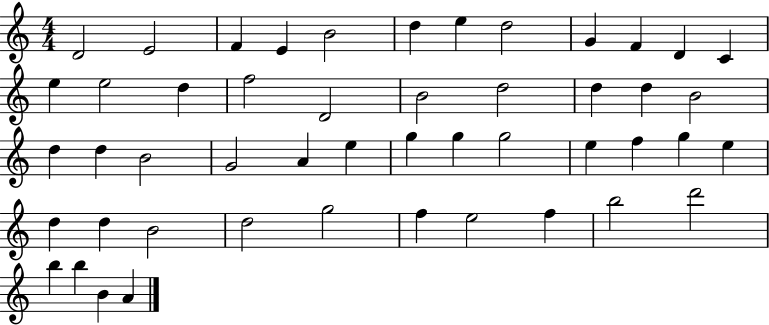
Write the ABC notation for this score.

X:1
T:
M:4/4
L:1/8
K:C
D4 E4 | F2 E2 B4 | d2 e2 d4 | G2 F2 D2 C2 |
e2 e4 d2 | f4 D4 | B4 d4 | d2 d2 B4 |
d2 d2 B4 | G4 A2 e2 | g2 g2 g4 | e2 f2 g2 e2 |
d2 d2 B4 | d4 g4 | f2 e4 f2 | b4 d'4 |
b2 b2 B2 A2 |]